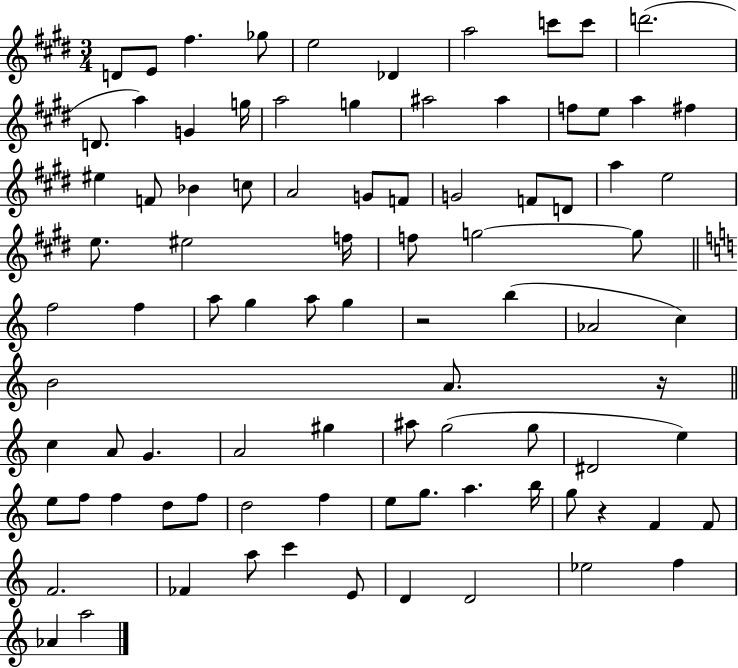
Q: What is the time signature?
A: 3/4